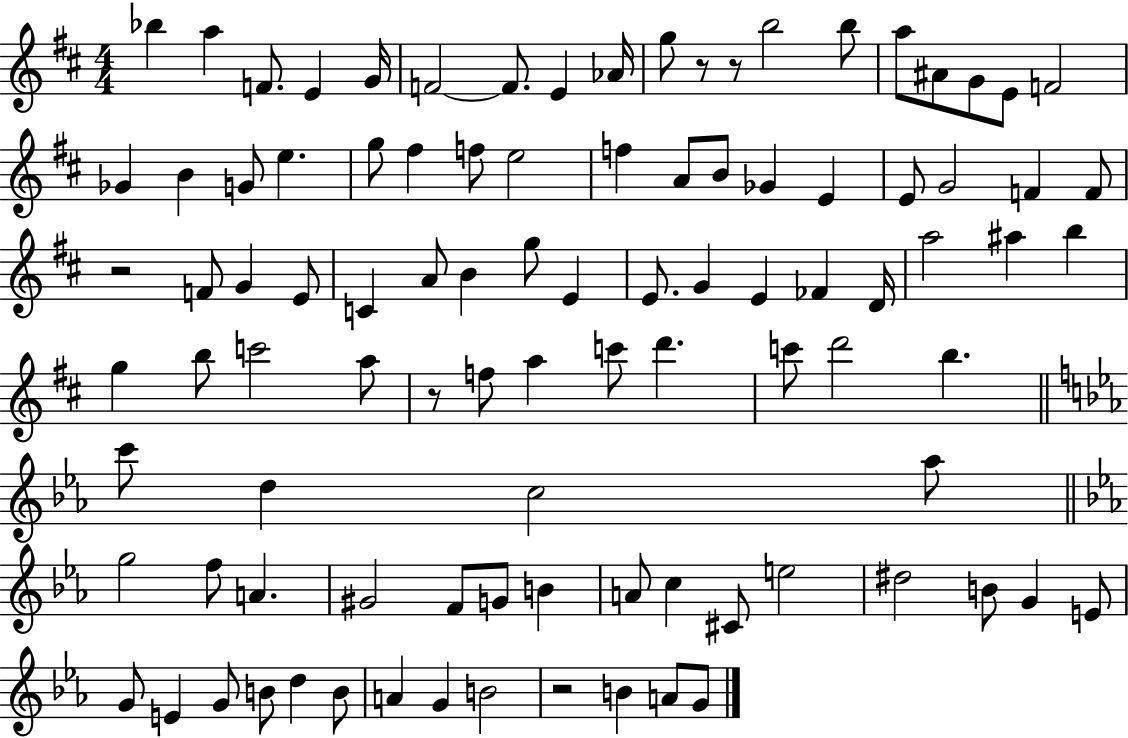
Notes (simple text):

Bb5/q A5/q F4/e. E4/q G4/s F4/h F4/e. E4/q Ab4/s G5/e R/e R/e B5/h B5/e A5/e A#4/e G4/e E4/e F4/h Gb4/q B4/q G4/e E5/q. G5/e F#5/q F5/e E5/h F5/q A4/e B4/e Gb4/q E4/q E4/e G4/h F4/q F4/e R/h F4/e G4/q E4/e C4/q A4/e B4/q G5/e E4/q E4/e. G4/q E4/q Fb4/q D4/s A5/h A#5/q B5/q G5/q B5/e C6/h A5/e R/e F5/e A5/q C6/e D6/q. C6/e D6/h B5/q. C6/e D5/q C5/h Ab5/e G5/h F5/e A4/q. G#4/h F4/e G4/e B4/q A4/e C5/q C#4/e E5/h D#5/h B4/e G4/q E4/e G4/e E4/q G4/e B4/e D5/q B4/e A4/q G4/q B4/h R/h B4/q A4/e G4/e